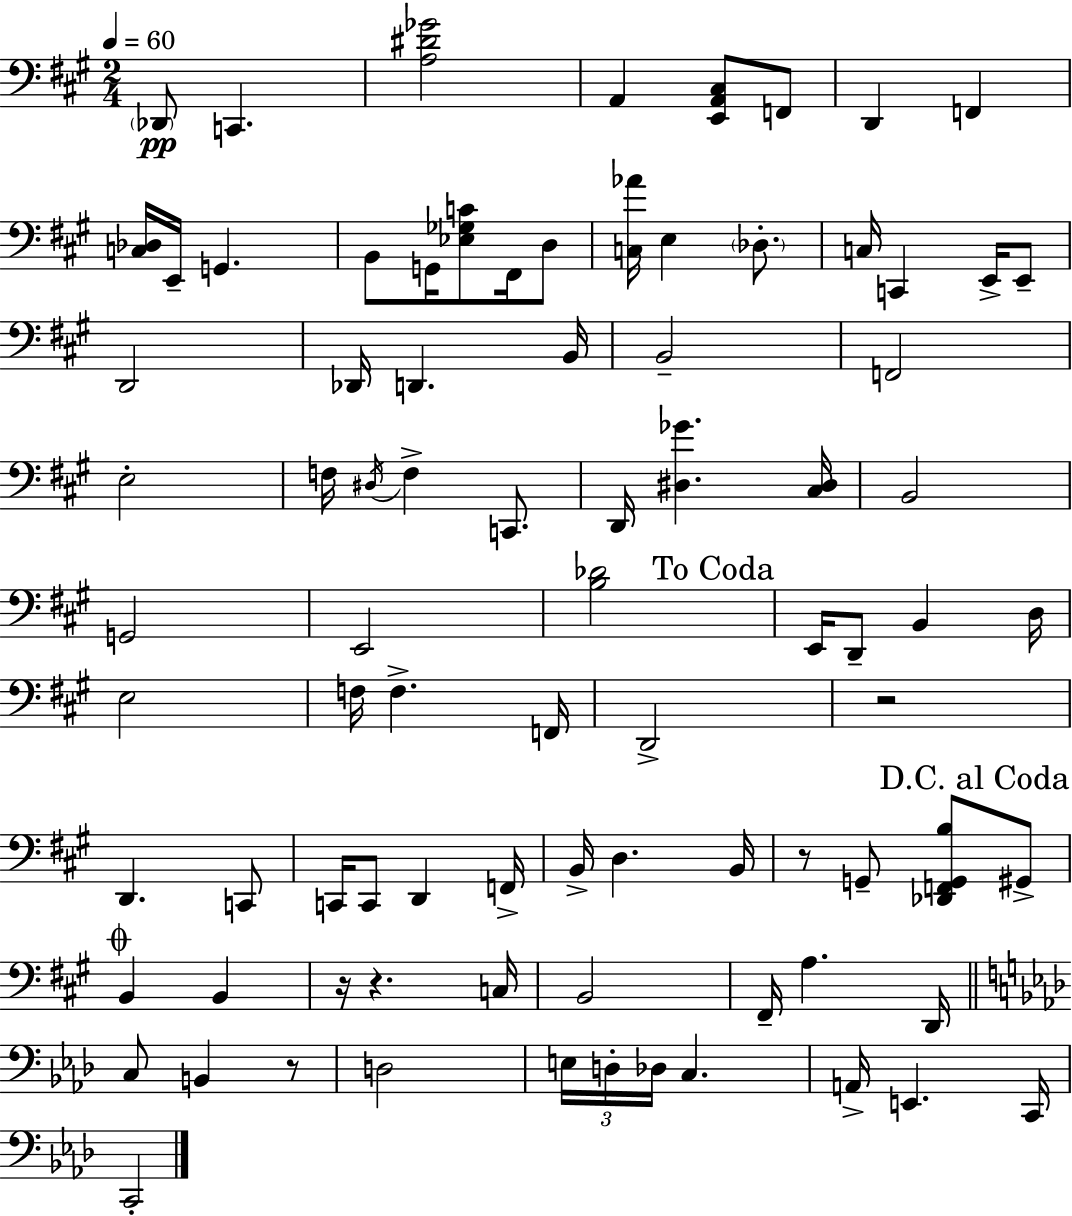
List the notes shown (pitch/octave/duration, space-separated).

Db2/e C2/q. [A3,D#4,Gb4]/h A2/q [E2,A2,C#3]/e F2/e D2/q F2/q [C3,Db3]/s E2/s G2/q. B2/e G2/s [Eb3,Gb3,C4]/e F#2/s D3/e [C3,Ab4]/s E3/q Db3/e. C3/s C2/q E2/s E2/e D2/h Db2/s D2/q. B2/s B2/h F2/h E3/h F3/s {D#3/s} F3/q C2/e. D2/s [D#3,Gb4]/q. [C#3,D#3]/s B2/h G2/h E2/h [B3,Db4]/h E2/s D2/e B2/q D3/s E3/h F3/s F3/q. F2/s D2/h R/h D2/q. C2/e C2/s C2/e D2/q F2/s B2/s D3/q. B2/s R/e G2/e [Db2,F2,G2,B3]/e G#2/e B2/q B2/q R/s R/q. C3/s B2/h F#2/s A3/q. D2/s C3/e B2/q R/e D3/h 3(E3/s D3/s Db3/s) C3/q. A2/s E2/q. C2/s C2/h